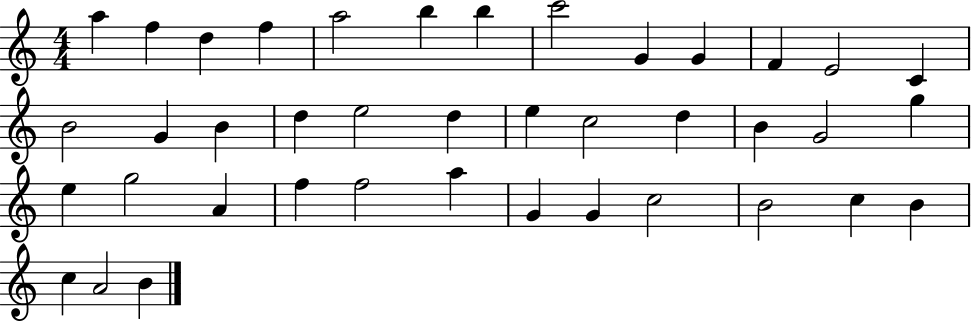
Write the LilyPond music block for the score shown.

{
  \clef treble
  \numericTimeSignature
  \time 4/4
  \key c \major
  a''4 f''4 d''4 f''4 | a''2 b''4 b''4 | c'''2 g'4 g'4 | f'4 e'2 c'4 | \break b'2 g'4 b'4 | d''4 e''2 d''4 | e''4 c''2 d''4 | b'4 g'2 g''4 | \break e''4 g''2 a'4 | f''4 f''2 a''4 | g'4 g'4 c''2 | b'2 c''4 b'4 | \break c''4 a'2 b'4 | \bar "|."
}